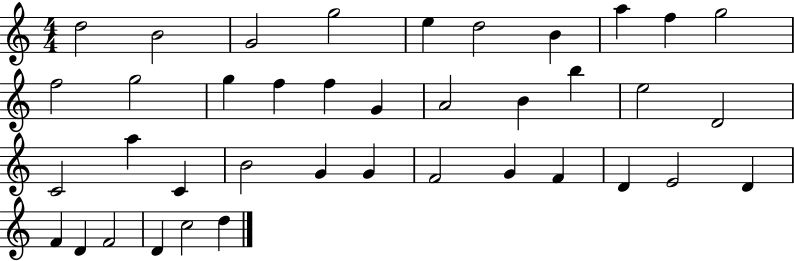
D5/h B4/h G4/h G5/h E5/q D5/h B4/q A5/q F5/q G5/h F5/h G5/h G5/q F5/q F5/q G4/q A4/h B4/q B5/q E5/h D4/h C4/h A5/q C4/q B4/h G4/q G4/q F4/h G4/q F4/q D4/q E4/h D4/q F4/q D4/q F4/h D4/q C5/h D5/q